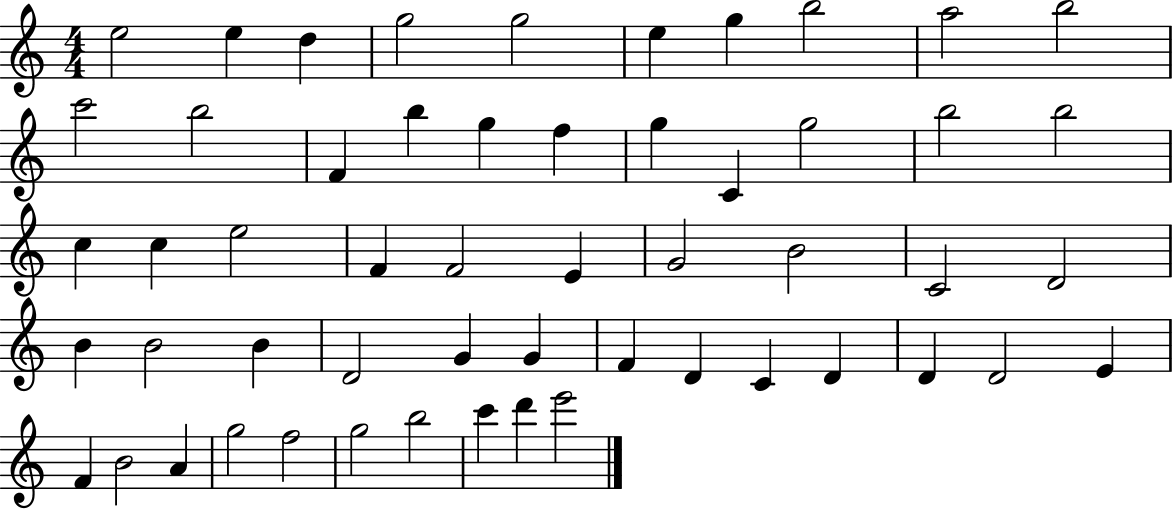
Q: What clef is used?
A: treble